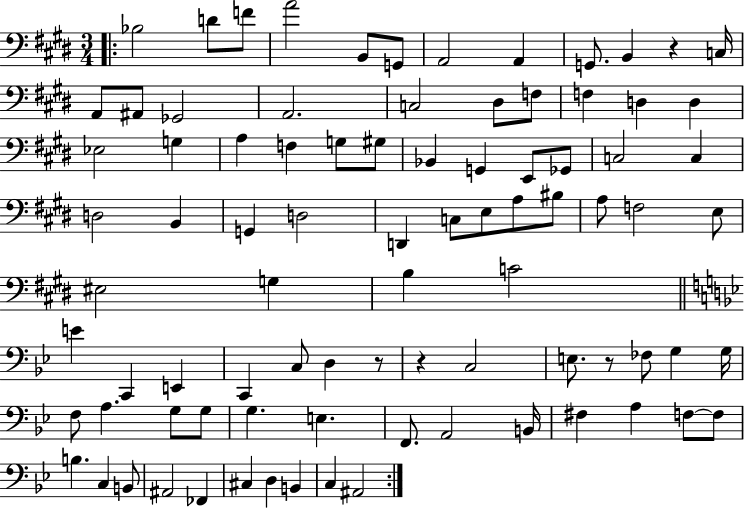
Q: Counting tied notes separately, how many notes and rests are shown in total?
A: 87